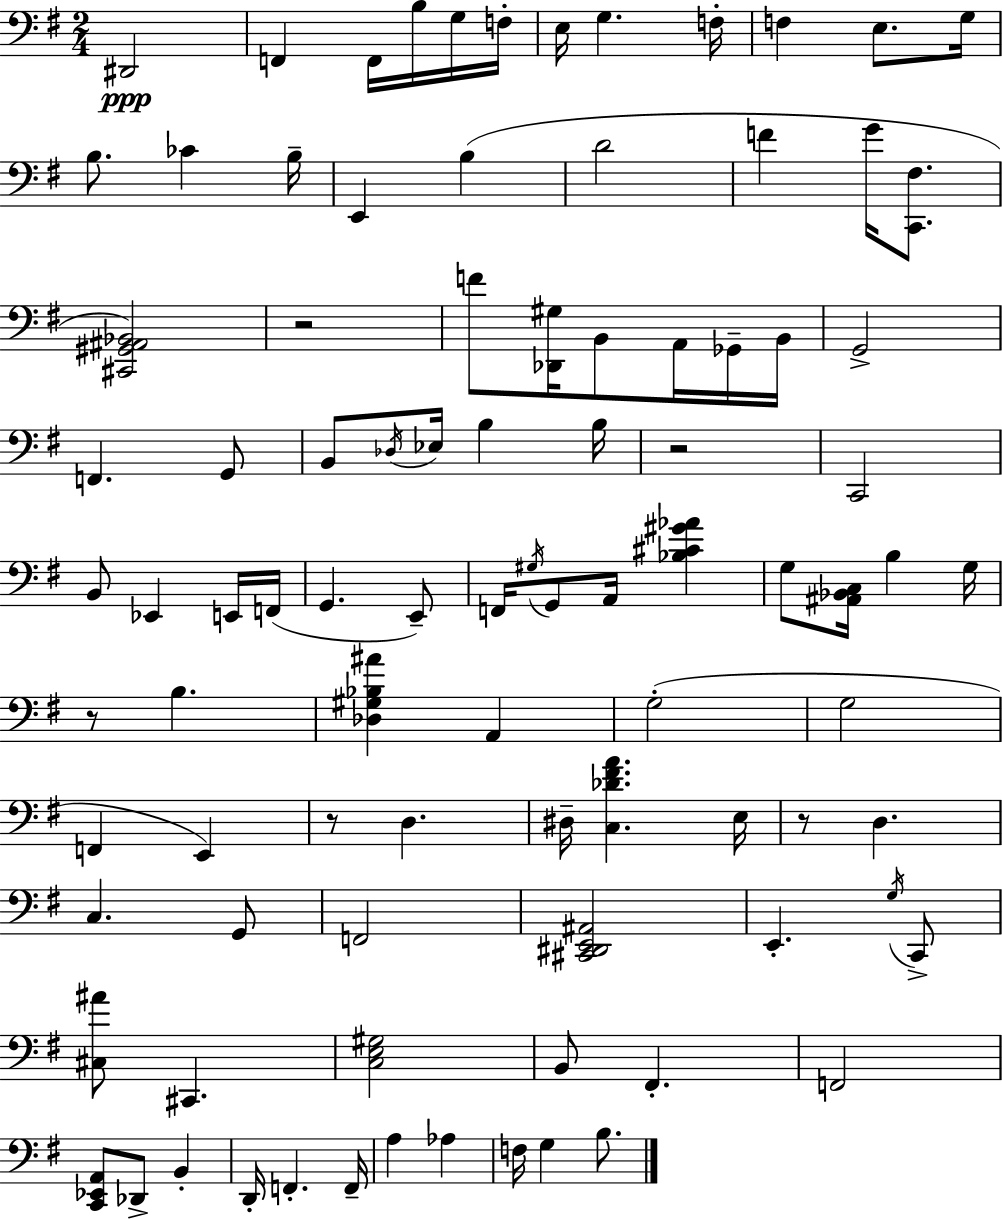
{
  \clef bass
  \numericTimeSignature
  \time 2/4
  \key e \minor
  dis,2\ppp | f,4 f,16 b16 g16 f16-. | e16 g4. f16-. | f4 e8. g16 | \break b8. ces'4 b16-- | e,4 b4( | d'2 | f'4 g'16 <c, fis>8. | \break <cis, gis, ais, bes,>2) | r2 | f'8 <des, gis>16 b,8 a,16 ges,16-- b,16 | g,2-> | \break f,4. g,8 | b,8 \acciaccatura { des16 } ees16 b4 b16 | r2 | c,2 | \break b,8 ees,4 e,16 f,16( | g,4. e,8--) | f,16 \acciaccatura { gis16 } g,8 a,16 <bes cis' gis' aes'>4 | g8 <ais, bes, c>16 b4 g16 | \break r8 b4. | <des gis bes ais'>4 a,4 | g2-.( | g2 | \break f,4 e,4) | r8 d4. | dis16-- <c des' fis' a'>4. e16 | r8 d4. | \break c4. g,8 | f,2 | <cis, dis, e, ais,>2 | e,4.-. \acciaccatura { g16 } c,8-> | \break <cis ais'>8 cis,4. | <c e gis>2 | b,8 fis,4.-. | f,2 | \break <c, ees, a,>8 des,8-> b,4-. | d,16-. f,4.-. f,16-- | a4 aes4 | f16 g4 b8. | \break \bar "|."
}